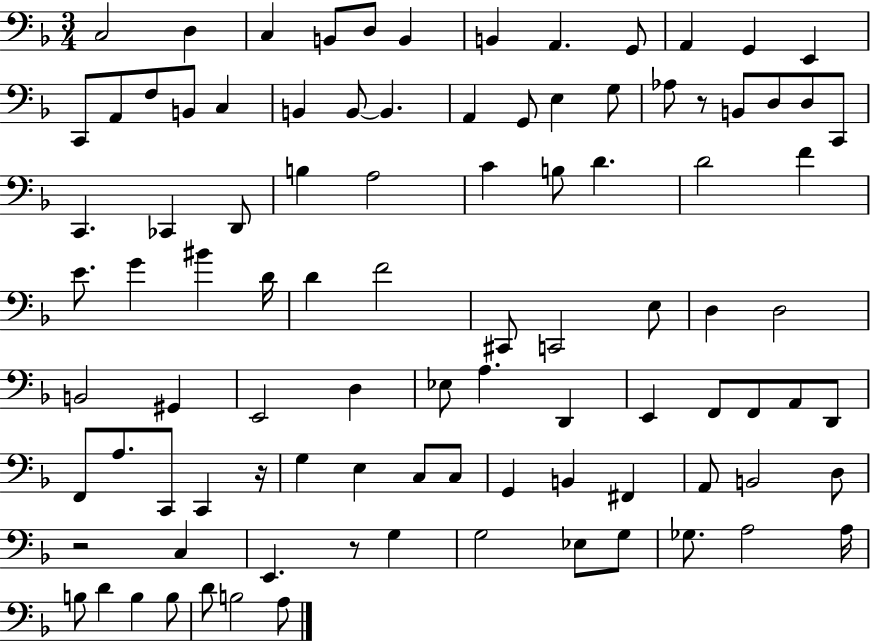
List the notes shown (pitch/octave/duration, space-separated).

C3/h D3/q C3/q B2/e D3/e B2/q B2/q A2/q. G2/e A2/q G2/q E2/q C2/e A2/e F3/e B2/e C3/q B2/q B2/e B2/q. A2/q G2/e E3/q G3/e Ab3/e R/e B2/e D3/e D3/e C2/e C2/q. Cb2/q D2/e B3/q A3/h C4/q B3/e D4/q. D4/h F4/q E4/e. G4/q B#4/q D4/s D4/q F4/h C#2/e C2/h E3/e D3/q D3/h B2/h G#2/q E2/h D3/q Eb3/e A3/q. D2/q E2/q F2/e F2/e A2/e D2/e F2/e A3/e. C2/e C2/q R/s G3/q E3/q C3/e C3/e G2/q B2/q F#2/q A2/e B2/h D3/e R/h C3/q E2/q. R/e G3/q G3/h Eb3/e G3/e Gb3/e. A3/h A3/s B3/e D4/q B3/q B3/e D4/e B3/h A3/e